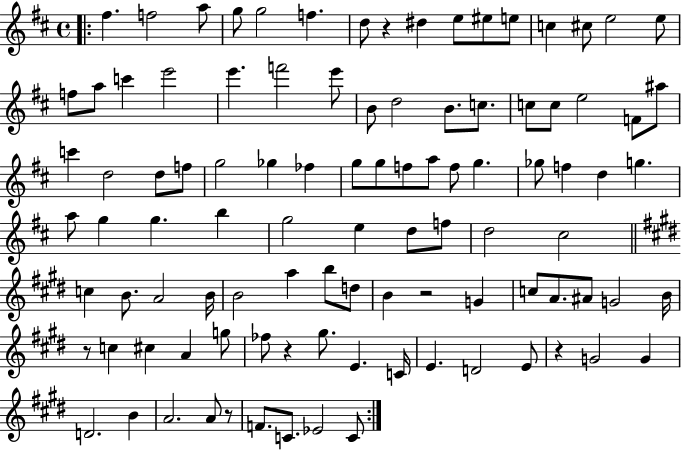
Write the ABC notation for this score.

X:1
T:
M:C
L:1/8
K:D
|: f3 =f4 a | g g4 =f3 | d z2 ^d2 e ^e =e | =c2 ^c e4 e |
=f a =c'2 e'4 | e'3 =f'4 e' | B d4 B3/2 =c3/2 | =c =c e4 =F ^a |
=c'2 d4 d =f | g4 _g2 _f2 | g g =f a =f g3 | _g =f2 d2 =g3 |
a g2 g3 b2 | g4 e2 d =f | d4 c4 ||
K:E
=c2 B3/2 A4 B/2 | B4 a2 b =d | B2 z4 =G2 | =c A3/2 ^A =G4 B/2 |
z =c2 ^c2 A2 =g | _f z2 g3/2 E3 =C/2 | E3 =D4 E | z2 =G4 =G2 |
=D6 B2 | A6 A z | =F3/2 =C3/2 _E4 =C :|